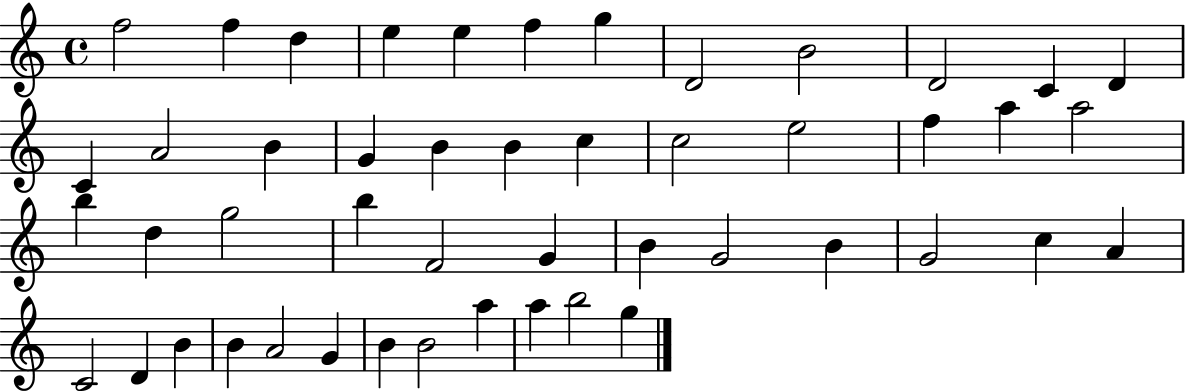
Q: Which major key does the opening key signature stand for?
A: C major